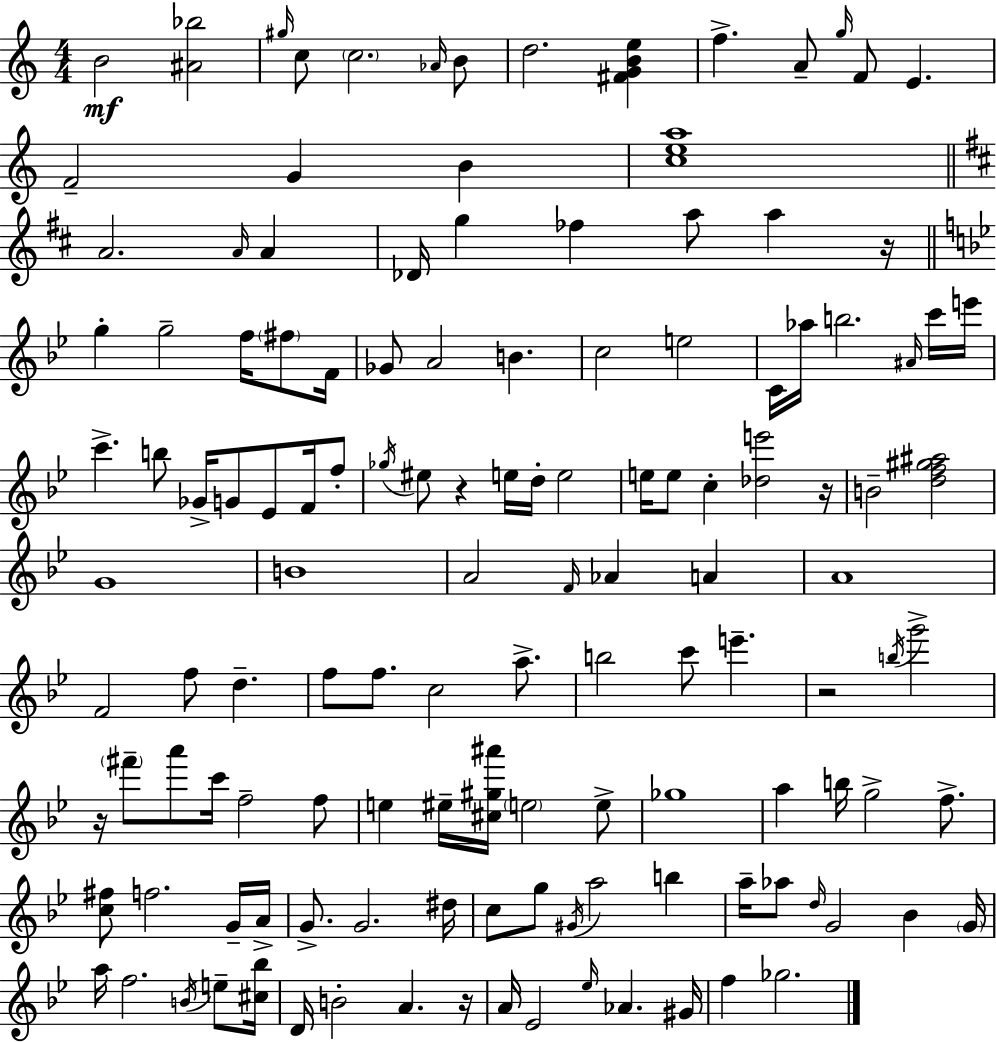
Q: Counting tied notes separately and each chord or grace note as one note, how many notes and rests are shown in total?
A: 133